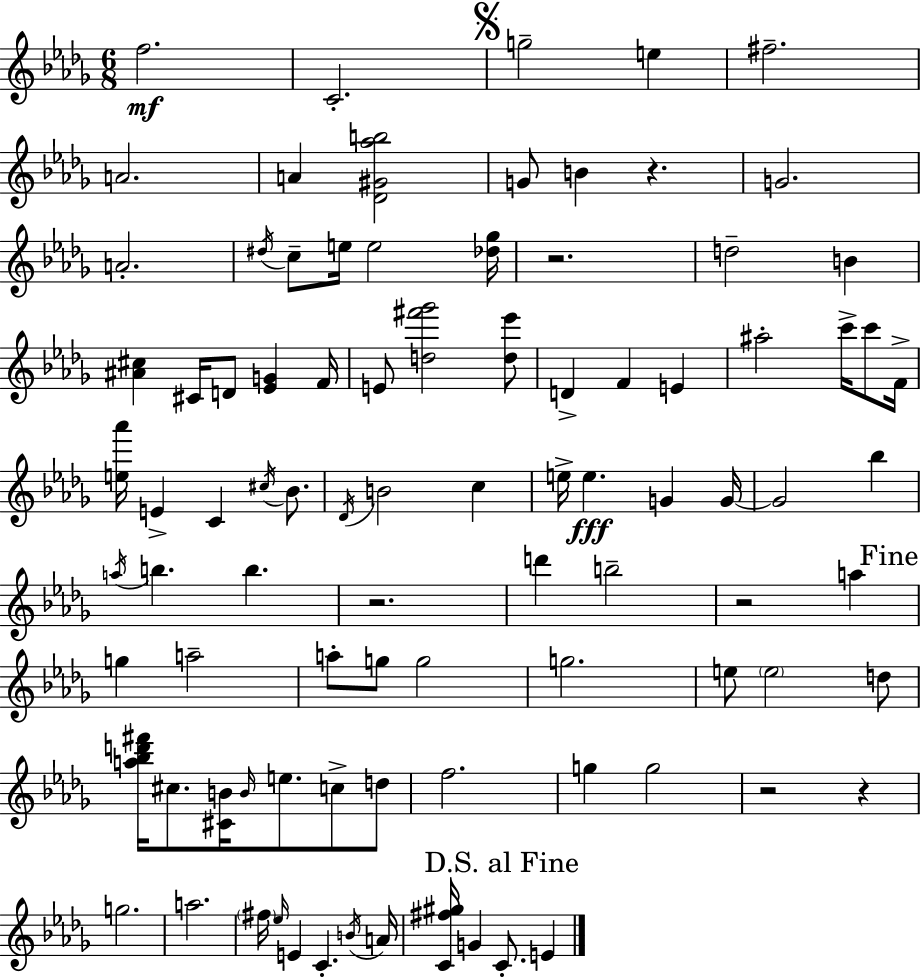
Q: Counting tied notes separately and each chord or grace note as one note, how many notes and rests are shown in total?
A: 91